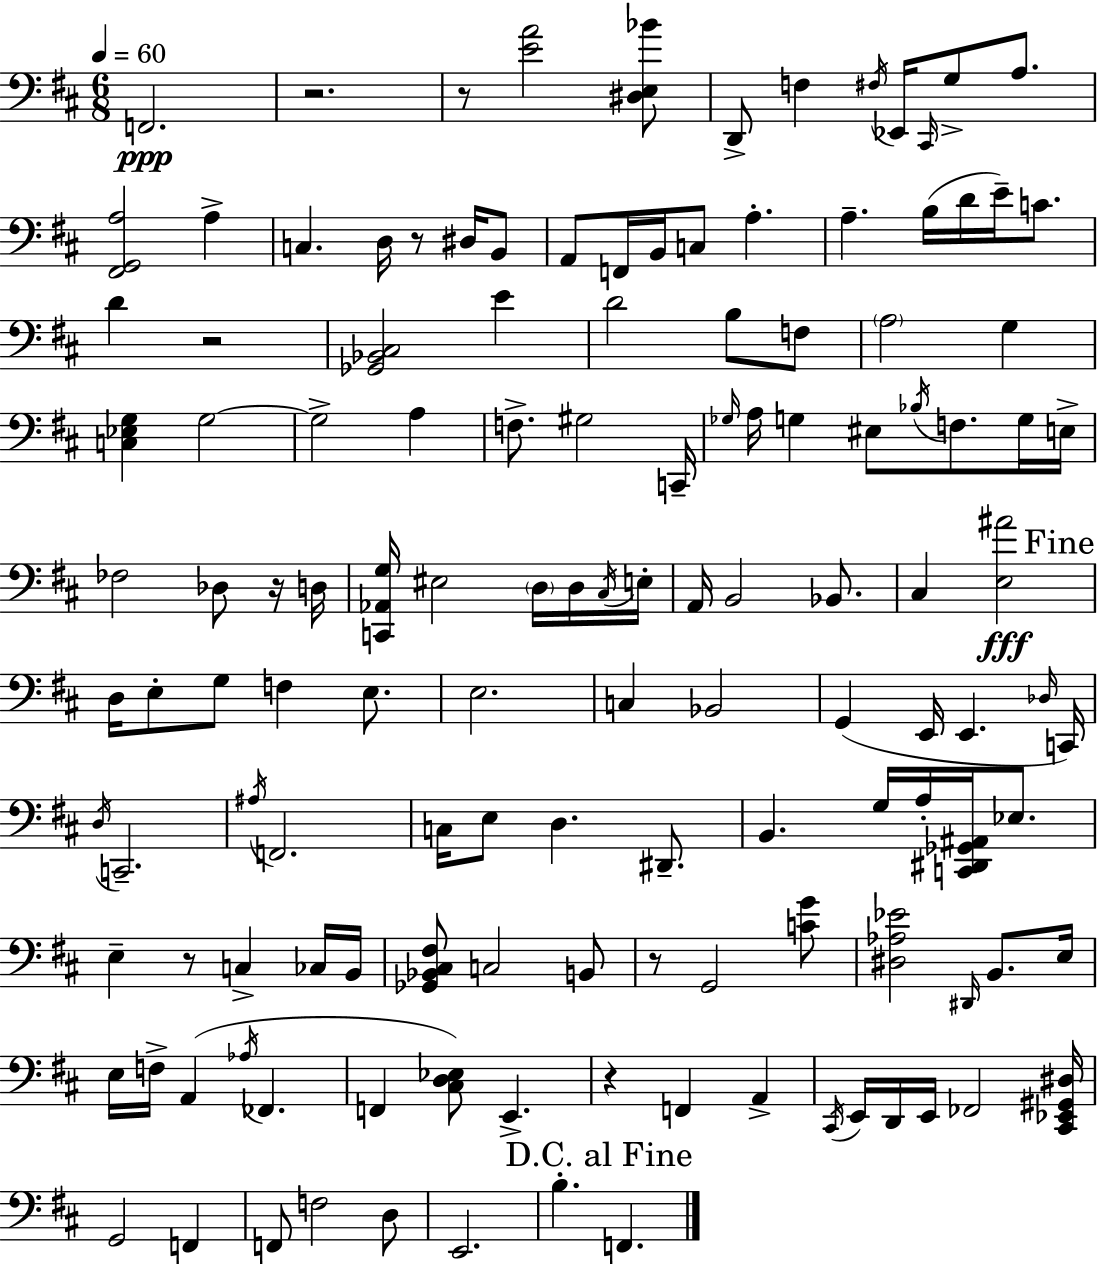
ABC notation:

X:1
T:
M:6/8
L:1/8
Q:1/4=60
K:D clef=bass
!ppp!=F,,6 | z6 | z [EA]4 [^D,E,_B] | !accent!D,, =F,2 {/^F,/2} _E,,/2 {C,,/2} !accent!G, A,3/2 |
[F,,G,,A,]4 !accent!A,2 | =C,3 D,/2 z ^D,/2 B,, | A,, =F,,/2 B,,/2 =C, .A,3 | !tenuto!A,3 (B,/2 D/2 !tenuto!E/2) =C3/2 |
D2 z4 | [_G,,_B,,C,]4 E2 | D4 B, =F, | A,4 G,2 |
[=C,_E,G,]2 G,4- | !accent!G,4 A,2 | !accent!=F,3/2 ^G,4 !tenuto!=C,,/2 | {_G,/2} A,/2 =G,2 ^E, {/_B,/2} =F,3/2 =G,/2 !accent!=E,/2 |
_F,4 _D, z/2 =D,/2 | [=C,,_A,,G,]/2 ^E,4 D,/2 D,/2 {/^C,/2} .=E,/2 | A,,/2 B,,4 _B,,3/2 | C,2 !fff![E,^A]4 "^Fine"|
D,/2 .E, G, =F,2 E,3/2 | E,6 | =C,2 _B,,4 | (G,,2 E,,/2 E,,3 {_D,/2} =C,,/2) |
{/D,/2} !tenuto!=C,,6 | {/^A,/2} =F,,6 | =C,/2 E, D,3 !tenuto!^D,,3/2 | B,,3 G,/2 .A,/2 [=C,,^D,,_G,,^A,,]/2 _E,3/2 |
!tenuto!E,2 z !accent!=C,2 _C,/2 B,,/2 | [_G,,_B,,C,F,] =C,4 =B,, | z G,,4 [=CG] | [^D,_A,_E]4 {^D,,/2} B,,3/2 =E,/2 |
E,/2 !accent!=F,/2 (A,,2 {/_A,/2} _F,,3 | =F,,2 [C,D,_E,]) !accent!=E,,3 | z2 =F,,2 !accent!A,,2 | {/C,,/2} E,,/2 D,,/2 E,,/2 _F,,4 [C,,_E,,^G,,^D,]/2 |
G,,4 =F,,2 | =F,, =F,4 D, | E,,6 | .B,3 =F,,3 "^D.C. al Fine"|]